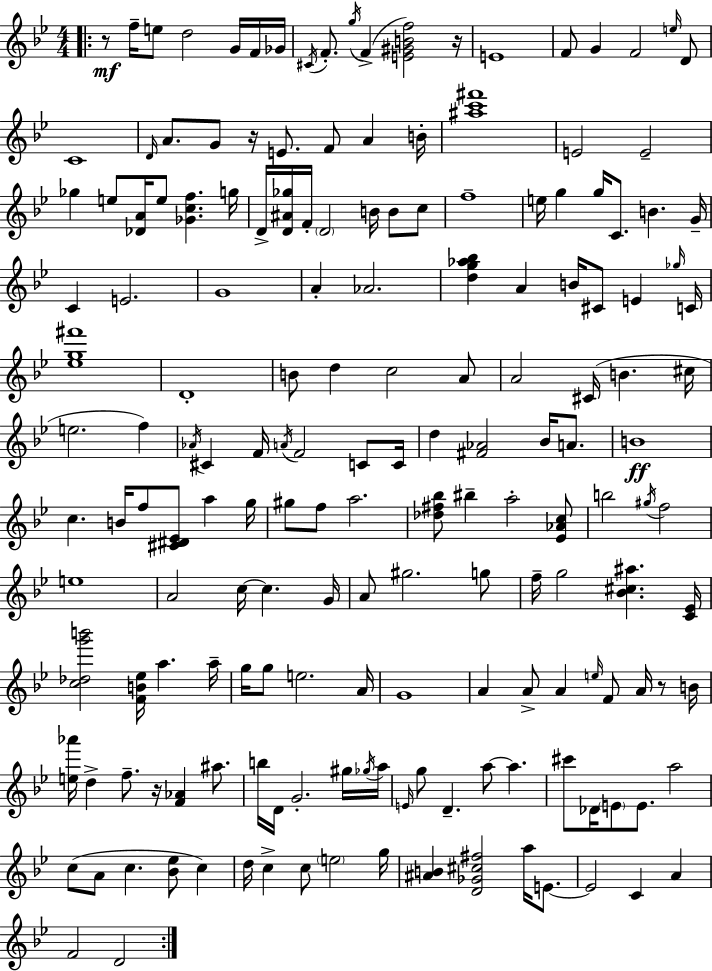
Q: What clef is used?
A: treble